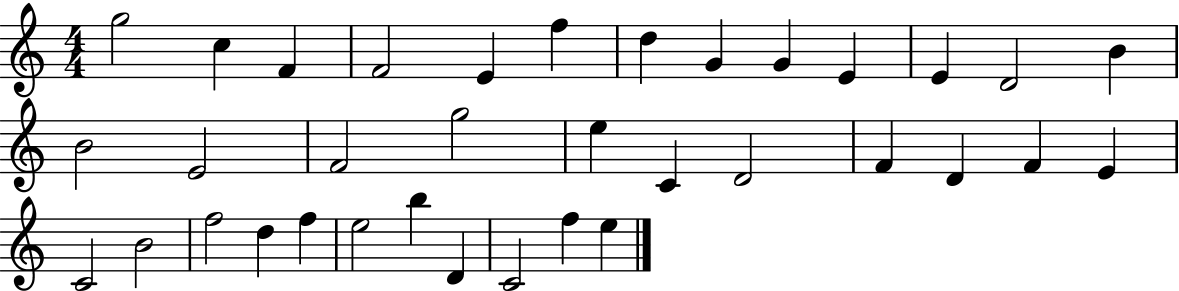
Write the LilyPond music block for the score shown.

{
  \clef treble
  \numericTimeSignature
  \time 4/4
  \key c \major
  g''2 c''4 f'4 | f'2 e'4 f''4 | d''4 g'4 g'4 e'4 | e'4 d'2 b'4 | \break b'2 e'2 | f'2 g''2 | e''4 c'4 d'2 | f'4 d'4 f'4 e'4 | \break c'2 b'2 | f''2 d''4 f''4 | e''2 b''4 d'4 | c'2 f''4 e''4 | \break \bar "|."
}